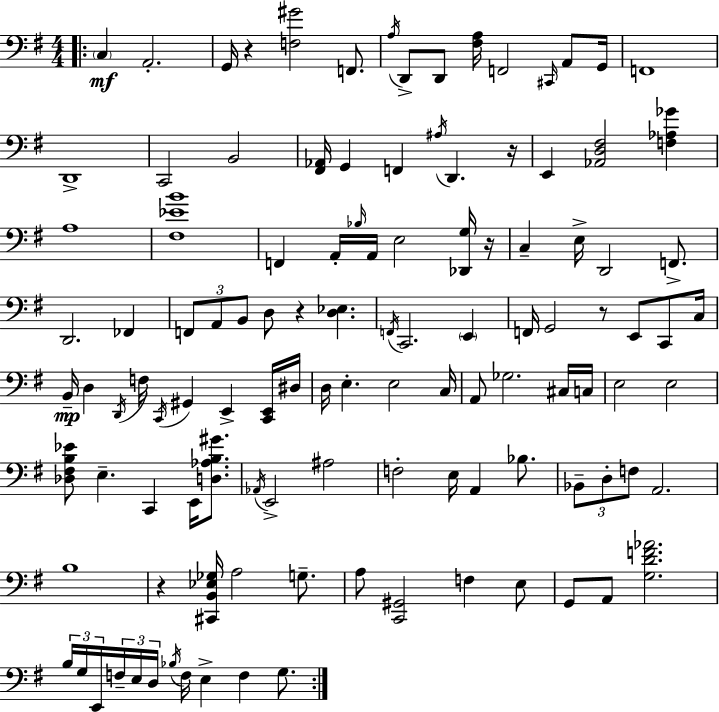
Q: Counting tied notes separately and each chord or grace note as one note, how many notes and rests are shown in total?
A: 115